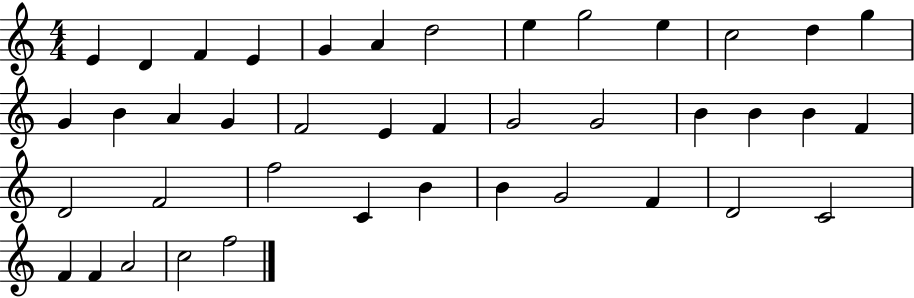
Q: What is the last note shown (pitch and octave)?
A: F5